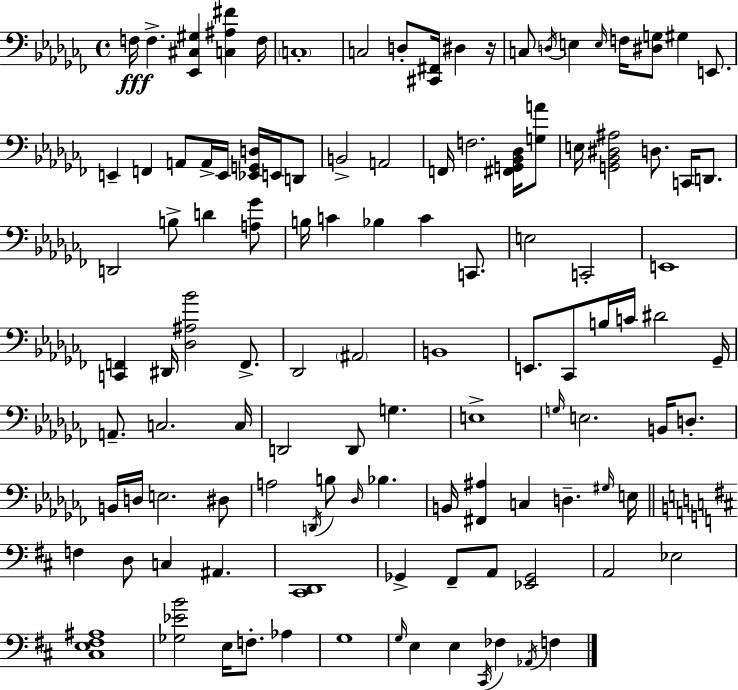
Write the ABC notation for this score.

X:1
T:
M:C
L:1/8
K:Abm clef=bass
!fff!=F,/2 !accent!=F,3 [E,,^C,^G,]2 [=C,^A,^F]2 =F,/2 | .=C,8 | =C,4 .=D, [^C,,^F,,]/2 ^D,2 z/2 | =C, {/=D,/2} =E,2 {=E,/2} =F,/2 [^D,=G,] ^G,2 =E,,3/2 |
!tenuto!=E,,2 =F,,2 =A,, !accent!=A,,/2 =E,,/2 [_E,,=G,,=D,]/2 =E,,/2 =D,, | !accent!=B,,4 =A,,4 | =F,,/2 =F,6 [^F,,=G,,B,,D,]/2 [=G,=A] | =E,/2 [=G,,B,,^D,^A,]4 =D,3/2 =C,,/2 =D,,3/2 |
=D,,4 !accent!=B, =D2 [=A,G] | =B,/2 =C2 _B,2 =C2 =C,,3/2 | =E,4 .=C,,4 | =E,,8 |
[=C,,=F,,]2 ^D,,/2 [_D,^A,B]4 !accent!=F,,3/2 | D,,4 ^A,,4 | =B,,8 | =E,,3/2 C,, =B,/2 =C/2 ^D4 !tenuto!G,,/2 |
!tenuto!=A,,3/2 =C,6 =C,/2 | =D,,4 =D,, =G,3 | !accent!=E,8 | {=G,/2} =E,6 =B,,/2 .=D,3/2 |
=B,,/2 =D,/2 =E,6 ^D, | =A,4 {/=D,,/2} =B, {_D,/2} _B,3 | =B,,/2 [^F,,^A,]2 =C,2 !tenuto!=D,3 {^G,/2} =E,/2 ||
K:D clef=bass
=F,2 D, =C,2 ^A,,3 | [C,,D,,]8 | !accent!_G,,2 !tenuto!F,, A,, [_E,,_G,,]4 | A,,4 _E,4 |
[C,E,F,^A,]8 | [_G,_EB]4 =E,/2 .=F,3/2 _A,2 | G,8 | {G,/2} E,2 E,2 {/C,,/2} _F,2 {/_A,,/2} =F,2 |]